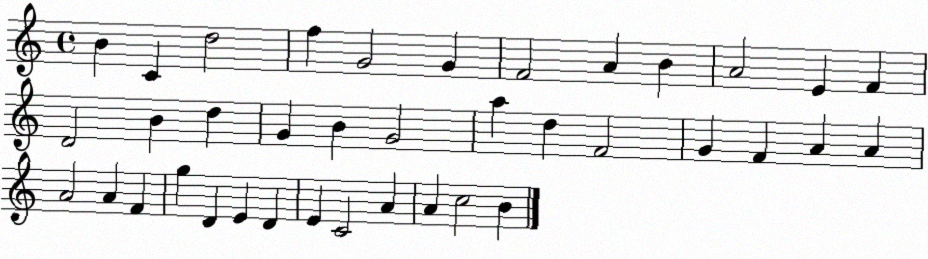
X:1
T:
M:C
L:1/8
K:C
B2 C2 d4 | f2 G4 G2 | F4 A2 B2 | A4 E2 F2 |
D4 B2 d2 | G2 B2 G4 | a2 d2 F4 | G2 F2 A2 A2 |
A4 A2 F2 | g2 D2 E2 D2 | E2 C4 A2 | A2 c4 B2 |]